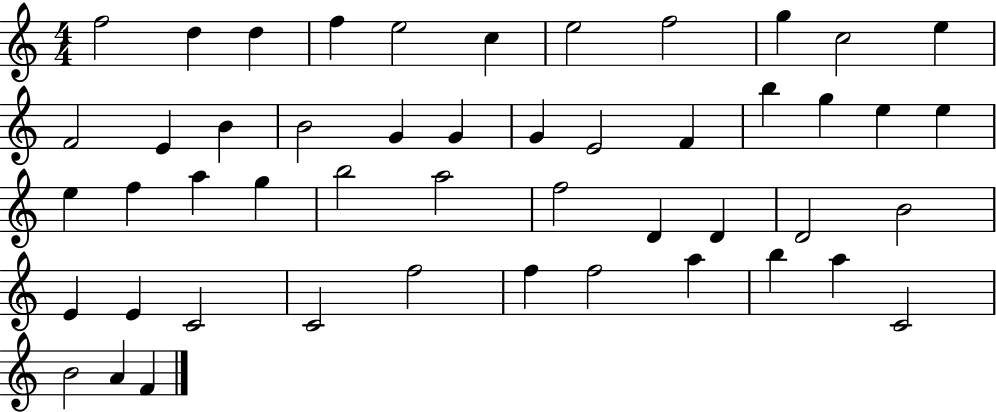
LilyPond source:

{
  \clef treble
  \numericTimeSignature
  \time 4/4
  \key c \major
  f''2 d''4 d''4 | f''4 e''2 c''4 | e''2 f''2 | g''4 c''2 e''4 | \break f'2 e'4 b'4 | b'2 g'4 g'4 | g'4 e'2 f'4 | b''4 g''4 e''4 e''4 | \break e''4 f''4 a''4 g''4 | b''2 a''2 | f''2 d'4 d'4 | d'2 b'2 | \break e'4 e'4 c'2 | c'2 f''2 | f''4 f''2 a''4 | b''4 a''4 c'2 | \break b'2 a'4 f'4 | \bar "|."
}